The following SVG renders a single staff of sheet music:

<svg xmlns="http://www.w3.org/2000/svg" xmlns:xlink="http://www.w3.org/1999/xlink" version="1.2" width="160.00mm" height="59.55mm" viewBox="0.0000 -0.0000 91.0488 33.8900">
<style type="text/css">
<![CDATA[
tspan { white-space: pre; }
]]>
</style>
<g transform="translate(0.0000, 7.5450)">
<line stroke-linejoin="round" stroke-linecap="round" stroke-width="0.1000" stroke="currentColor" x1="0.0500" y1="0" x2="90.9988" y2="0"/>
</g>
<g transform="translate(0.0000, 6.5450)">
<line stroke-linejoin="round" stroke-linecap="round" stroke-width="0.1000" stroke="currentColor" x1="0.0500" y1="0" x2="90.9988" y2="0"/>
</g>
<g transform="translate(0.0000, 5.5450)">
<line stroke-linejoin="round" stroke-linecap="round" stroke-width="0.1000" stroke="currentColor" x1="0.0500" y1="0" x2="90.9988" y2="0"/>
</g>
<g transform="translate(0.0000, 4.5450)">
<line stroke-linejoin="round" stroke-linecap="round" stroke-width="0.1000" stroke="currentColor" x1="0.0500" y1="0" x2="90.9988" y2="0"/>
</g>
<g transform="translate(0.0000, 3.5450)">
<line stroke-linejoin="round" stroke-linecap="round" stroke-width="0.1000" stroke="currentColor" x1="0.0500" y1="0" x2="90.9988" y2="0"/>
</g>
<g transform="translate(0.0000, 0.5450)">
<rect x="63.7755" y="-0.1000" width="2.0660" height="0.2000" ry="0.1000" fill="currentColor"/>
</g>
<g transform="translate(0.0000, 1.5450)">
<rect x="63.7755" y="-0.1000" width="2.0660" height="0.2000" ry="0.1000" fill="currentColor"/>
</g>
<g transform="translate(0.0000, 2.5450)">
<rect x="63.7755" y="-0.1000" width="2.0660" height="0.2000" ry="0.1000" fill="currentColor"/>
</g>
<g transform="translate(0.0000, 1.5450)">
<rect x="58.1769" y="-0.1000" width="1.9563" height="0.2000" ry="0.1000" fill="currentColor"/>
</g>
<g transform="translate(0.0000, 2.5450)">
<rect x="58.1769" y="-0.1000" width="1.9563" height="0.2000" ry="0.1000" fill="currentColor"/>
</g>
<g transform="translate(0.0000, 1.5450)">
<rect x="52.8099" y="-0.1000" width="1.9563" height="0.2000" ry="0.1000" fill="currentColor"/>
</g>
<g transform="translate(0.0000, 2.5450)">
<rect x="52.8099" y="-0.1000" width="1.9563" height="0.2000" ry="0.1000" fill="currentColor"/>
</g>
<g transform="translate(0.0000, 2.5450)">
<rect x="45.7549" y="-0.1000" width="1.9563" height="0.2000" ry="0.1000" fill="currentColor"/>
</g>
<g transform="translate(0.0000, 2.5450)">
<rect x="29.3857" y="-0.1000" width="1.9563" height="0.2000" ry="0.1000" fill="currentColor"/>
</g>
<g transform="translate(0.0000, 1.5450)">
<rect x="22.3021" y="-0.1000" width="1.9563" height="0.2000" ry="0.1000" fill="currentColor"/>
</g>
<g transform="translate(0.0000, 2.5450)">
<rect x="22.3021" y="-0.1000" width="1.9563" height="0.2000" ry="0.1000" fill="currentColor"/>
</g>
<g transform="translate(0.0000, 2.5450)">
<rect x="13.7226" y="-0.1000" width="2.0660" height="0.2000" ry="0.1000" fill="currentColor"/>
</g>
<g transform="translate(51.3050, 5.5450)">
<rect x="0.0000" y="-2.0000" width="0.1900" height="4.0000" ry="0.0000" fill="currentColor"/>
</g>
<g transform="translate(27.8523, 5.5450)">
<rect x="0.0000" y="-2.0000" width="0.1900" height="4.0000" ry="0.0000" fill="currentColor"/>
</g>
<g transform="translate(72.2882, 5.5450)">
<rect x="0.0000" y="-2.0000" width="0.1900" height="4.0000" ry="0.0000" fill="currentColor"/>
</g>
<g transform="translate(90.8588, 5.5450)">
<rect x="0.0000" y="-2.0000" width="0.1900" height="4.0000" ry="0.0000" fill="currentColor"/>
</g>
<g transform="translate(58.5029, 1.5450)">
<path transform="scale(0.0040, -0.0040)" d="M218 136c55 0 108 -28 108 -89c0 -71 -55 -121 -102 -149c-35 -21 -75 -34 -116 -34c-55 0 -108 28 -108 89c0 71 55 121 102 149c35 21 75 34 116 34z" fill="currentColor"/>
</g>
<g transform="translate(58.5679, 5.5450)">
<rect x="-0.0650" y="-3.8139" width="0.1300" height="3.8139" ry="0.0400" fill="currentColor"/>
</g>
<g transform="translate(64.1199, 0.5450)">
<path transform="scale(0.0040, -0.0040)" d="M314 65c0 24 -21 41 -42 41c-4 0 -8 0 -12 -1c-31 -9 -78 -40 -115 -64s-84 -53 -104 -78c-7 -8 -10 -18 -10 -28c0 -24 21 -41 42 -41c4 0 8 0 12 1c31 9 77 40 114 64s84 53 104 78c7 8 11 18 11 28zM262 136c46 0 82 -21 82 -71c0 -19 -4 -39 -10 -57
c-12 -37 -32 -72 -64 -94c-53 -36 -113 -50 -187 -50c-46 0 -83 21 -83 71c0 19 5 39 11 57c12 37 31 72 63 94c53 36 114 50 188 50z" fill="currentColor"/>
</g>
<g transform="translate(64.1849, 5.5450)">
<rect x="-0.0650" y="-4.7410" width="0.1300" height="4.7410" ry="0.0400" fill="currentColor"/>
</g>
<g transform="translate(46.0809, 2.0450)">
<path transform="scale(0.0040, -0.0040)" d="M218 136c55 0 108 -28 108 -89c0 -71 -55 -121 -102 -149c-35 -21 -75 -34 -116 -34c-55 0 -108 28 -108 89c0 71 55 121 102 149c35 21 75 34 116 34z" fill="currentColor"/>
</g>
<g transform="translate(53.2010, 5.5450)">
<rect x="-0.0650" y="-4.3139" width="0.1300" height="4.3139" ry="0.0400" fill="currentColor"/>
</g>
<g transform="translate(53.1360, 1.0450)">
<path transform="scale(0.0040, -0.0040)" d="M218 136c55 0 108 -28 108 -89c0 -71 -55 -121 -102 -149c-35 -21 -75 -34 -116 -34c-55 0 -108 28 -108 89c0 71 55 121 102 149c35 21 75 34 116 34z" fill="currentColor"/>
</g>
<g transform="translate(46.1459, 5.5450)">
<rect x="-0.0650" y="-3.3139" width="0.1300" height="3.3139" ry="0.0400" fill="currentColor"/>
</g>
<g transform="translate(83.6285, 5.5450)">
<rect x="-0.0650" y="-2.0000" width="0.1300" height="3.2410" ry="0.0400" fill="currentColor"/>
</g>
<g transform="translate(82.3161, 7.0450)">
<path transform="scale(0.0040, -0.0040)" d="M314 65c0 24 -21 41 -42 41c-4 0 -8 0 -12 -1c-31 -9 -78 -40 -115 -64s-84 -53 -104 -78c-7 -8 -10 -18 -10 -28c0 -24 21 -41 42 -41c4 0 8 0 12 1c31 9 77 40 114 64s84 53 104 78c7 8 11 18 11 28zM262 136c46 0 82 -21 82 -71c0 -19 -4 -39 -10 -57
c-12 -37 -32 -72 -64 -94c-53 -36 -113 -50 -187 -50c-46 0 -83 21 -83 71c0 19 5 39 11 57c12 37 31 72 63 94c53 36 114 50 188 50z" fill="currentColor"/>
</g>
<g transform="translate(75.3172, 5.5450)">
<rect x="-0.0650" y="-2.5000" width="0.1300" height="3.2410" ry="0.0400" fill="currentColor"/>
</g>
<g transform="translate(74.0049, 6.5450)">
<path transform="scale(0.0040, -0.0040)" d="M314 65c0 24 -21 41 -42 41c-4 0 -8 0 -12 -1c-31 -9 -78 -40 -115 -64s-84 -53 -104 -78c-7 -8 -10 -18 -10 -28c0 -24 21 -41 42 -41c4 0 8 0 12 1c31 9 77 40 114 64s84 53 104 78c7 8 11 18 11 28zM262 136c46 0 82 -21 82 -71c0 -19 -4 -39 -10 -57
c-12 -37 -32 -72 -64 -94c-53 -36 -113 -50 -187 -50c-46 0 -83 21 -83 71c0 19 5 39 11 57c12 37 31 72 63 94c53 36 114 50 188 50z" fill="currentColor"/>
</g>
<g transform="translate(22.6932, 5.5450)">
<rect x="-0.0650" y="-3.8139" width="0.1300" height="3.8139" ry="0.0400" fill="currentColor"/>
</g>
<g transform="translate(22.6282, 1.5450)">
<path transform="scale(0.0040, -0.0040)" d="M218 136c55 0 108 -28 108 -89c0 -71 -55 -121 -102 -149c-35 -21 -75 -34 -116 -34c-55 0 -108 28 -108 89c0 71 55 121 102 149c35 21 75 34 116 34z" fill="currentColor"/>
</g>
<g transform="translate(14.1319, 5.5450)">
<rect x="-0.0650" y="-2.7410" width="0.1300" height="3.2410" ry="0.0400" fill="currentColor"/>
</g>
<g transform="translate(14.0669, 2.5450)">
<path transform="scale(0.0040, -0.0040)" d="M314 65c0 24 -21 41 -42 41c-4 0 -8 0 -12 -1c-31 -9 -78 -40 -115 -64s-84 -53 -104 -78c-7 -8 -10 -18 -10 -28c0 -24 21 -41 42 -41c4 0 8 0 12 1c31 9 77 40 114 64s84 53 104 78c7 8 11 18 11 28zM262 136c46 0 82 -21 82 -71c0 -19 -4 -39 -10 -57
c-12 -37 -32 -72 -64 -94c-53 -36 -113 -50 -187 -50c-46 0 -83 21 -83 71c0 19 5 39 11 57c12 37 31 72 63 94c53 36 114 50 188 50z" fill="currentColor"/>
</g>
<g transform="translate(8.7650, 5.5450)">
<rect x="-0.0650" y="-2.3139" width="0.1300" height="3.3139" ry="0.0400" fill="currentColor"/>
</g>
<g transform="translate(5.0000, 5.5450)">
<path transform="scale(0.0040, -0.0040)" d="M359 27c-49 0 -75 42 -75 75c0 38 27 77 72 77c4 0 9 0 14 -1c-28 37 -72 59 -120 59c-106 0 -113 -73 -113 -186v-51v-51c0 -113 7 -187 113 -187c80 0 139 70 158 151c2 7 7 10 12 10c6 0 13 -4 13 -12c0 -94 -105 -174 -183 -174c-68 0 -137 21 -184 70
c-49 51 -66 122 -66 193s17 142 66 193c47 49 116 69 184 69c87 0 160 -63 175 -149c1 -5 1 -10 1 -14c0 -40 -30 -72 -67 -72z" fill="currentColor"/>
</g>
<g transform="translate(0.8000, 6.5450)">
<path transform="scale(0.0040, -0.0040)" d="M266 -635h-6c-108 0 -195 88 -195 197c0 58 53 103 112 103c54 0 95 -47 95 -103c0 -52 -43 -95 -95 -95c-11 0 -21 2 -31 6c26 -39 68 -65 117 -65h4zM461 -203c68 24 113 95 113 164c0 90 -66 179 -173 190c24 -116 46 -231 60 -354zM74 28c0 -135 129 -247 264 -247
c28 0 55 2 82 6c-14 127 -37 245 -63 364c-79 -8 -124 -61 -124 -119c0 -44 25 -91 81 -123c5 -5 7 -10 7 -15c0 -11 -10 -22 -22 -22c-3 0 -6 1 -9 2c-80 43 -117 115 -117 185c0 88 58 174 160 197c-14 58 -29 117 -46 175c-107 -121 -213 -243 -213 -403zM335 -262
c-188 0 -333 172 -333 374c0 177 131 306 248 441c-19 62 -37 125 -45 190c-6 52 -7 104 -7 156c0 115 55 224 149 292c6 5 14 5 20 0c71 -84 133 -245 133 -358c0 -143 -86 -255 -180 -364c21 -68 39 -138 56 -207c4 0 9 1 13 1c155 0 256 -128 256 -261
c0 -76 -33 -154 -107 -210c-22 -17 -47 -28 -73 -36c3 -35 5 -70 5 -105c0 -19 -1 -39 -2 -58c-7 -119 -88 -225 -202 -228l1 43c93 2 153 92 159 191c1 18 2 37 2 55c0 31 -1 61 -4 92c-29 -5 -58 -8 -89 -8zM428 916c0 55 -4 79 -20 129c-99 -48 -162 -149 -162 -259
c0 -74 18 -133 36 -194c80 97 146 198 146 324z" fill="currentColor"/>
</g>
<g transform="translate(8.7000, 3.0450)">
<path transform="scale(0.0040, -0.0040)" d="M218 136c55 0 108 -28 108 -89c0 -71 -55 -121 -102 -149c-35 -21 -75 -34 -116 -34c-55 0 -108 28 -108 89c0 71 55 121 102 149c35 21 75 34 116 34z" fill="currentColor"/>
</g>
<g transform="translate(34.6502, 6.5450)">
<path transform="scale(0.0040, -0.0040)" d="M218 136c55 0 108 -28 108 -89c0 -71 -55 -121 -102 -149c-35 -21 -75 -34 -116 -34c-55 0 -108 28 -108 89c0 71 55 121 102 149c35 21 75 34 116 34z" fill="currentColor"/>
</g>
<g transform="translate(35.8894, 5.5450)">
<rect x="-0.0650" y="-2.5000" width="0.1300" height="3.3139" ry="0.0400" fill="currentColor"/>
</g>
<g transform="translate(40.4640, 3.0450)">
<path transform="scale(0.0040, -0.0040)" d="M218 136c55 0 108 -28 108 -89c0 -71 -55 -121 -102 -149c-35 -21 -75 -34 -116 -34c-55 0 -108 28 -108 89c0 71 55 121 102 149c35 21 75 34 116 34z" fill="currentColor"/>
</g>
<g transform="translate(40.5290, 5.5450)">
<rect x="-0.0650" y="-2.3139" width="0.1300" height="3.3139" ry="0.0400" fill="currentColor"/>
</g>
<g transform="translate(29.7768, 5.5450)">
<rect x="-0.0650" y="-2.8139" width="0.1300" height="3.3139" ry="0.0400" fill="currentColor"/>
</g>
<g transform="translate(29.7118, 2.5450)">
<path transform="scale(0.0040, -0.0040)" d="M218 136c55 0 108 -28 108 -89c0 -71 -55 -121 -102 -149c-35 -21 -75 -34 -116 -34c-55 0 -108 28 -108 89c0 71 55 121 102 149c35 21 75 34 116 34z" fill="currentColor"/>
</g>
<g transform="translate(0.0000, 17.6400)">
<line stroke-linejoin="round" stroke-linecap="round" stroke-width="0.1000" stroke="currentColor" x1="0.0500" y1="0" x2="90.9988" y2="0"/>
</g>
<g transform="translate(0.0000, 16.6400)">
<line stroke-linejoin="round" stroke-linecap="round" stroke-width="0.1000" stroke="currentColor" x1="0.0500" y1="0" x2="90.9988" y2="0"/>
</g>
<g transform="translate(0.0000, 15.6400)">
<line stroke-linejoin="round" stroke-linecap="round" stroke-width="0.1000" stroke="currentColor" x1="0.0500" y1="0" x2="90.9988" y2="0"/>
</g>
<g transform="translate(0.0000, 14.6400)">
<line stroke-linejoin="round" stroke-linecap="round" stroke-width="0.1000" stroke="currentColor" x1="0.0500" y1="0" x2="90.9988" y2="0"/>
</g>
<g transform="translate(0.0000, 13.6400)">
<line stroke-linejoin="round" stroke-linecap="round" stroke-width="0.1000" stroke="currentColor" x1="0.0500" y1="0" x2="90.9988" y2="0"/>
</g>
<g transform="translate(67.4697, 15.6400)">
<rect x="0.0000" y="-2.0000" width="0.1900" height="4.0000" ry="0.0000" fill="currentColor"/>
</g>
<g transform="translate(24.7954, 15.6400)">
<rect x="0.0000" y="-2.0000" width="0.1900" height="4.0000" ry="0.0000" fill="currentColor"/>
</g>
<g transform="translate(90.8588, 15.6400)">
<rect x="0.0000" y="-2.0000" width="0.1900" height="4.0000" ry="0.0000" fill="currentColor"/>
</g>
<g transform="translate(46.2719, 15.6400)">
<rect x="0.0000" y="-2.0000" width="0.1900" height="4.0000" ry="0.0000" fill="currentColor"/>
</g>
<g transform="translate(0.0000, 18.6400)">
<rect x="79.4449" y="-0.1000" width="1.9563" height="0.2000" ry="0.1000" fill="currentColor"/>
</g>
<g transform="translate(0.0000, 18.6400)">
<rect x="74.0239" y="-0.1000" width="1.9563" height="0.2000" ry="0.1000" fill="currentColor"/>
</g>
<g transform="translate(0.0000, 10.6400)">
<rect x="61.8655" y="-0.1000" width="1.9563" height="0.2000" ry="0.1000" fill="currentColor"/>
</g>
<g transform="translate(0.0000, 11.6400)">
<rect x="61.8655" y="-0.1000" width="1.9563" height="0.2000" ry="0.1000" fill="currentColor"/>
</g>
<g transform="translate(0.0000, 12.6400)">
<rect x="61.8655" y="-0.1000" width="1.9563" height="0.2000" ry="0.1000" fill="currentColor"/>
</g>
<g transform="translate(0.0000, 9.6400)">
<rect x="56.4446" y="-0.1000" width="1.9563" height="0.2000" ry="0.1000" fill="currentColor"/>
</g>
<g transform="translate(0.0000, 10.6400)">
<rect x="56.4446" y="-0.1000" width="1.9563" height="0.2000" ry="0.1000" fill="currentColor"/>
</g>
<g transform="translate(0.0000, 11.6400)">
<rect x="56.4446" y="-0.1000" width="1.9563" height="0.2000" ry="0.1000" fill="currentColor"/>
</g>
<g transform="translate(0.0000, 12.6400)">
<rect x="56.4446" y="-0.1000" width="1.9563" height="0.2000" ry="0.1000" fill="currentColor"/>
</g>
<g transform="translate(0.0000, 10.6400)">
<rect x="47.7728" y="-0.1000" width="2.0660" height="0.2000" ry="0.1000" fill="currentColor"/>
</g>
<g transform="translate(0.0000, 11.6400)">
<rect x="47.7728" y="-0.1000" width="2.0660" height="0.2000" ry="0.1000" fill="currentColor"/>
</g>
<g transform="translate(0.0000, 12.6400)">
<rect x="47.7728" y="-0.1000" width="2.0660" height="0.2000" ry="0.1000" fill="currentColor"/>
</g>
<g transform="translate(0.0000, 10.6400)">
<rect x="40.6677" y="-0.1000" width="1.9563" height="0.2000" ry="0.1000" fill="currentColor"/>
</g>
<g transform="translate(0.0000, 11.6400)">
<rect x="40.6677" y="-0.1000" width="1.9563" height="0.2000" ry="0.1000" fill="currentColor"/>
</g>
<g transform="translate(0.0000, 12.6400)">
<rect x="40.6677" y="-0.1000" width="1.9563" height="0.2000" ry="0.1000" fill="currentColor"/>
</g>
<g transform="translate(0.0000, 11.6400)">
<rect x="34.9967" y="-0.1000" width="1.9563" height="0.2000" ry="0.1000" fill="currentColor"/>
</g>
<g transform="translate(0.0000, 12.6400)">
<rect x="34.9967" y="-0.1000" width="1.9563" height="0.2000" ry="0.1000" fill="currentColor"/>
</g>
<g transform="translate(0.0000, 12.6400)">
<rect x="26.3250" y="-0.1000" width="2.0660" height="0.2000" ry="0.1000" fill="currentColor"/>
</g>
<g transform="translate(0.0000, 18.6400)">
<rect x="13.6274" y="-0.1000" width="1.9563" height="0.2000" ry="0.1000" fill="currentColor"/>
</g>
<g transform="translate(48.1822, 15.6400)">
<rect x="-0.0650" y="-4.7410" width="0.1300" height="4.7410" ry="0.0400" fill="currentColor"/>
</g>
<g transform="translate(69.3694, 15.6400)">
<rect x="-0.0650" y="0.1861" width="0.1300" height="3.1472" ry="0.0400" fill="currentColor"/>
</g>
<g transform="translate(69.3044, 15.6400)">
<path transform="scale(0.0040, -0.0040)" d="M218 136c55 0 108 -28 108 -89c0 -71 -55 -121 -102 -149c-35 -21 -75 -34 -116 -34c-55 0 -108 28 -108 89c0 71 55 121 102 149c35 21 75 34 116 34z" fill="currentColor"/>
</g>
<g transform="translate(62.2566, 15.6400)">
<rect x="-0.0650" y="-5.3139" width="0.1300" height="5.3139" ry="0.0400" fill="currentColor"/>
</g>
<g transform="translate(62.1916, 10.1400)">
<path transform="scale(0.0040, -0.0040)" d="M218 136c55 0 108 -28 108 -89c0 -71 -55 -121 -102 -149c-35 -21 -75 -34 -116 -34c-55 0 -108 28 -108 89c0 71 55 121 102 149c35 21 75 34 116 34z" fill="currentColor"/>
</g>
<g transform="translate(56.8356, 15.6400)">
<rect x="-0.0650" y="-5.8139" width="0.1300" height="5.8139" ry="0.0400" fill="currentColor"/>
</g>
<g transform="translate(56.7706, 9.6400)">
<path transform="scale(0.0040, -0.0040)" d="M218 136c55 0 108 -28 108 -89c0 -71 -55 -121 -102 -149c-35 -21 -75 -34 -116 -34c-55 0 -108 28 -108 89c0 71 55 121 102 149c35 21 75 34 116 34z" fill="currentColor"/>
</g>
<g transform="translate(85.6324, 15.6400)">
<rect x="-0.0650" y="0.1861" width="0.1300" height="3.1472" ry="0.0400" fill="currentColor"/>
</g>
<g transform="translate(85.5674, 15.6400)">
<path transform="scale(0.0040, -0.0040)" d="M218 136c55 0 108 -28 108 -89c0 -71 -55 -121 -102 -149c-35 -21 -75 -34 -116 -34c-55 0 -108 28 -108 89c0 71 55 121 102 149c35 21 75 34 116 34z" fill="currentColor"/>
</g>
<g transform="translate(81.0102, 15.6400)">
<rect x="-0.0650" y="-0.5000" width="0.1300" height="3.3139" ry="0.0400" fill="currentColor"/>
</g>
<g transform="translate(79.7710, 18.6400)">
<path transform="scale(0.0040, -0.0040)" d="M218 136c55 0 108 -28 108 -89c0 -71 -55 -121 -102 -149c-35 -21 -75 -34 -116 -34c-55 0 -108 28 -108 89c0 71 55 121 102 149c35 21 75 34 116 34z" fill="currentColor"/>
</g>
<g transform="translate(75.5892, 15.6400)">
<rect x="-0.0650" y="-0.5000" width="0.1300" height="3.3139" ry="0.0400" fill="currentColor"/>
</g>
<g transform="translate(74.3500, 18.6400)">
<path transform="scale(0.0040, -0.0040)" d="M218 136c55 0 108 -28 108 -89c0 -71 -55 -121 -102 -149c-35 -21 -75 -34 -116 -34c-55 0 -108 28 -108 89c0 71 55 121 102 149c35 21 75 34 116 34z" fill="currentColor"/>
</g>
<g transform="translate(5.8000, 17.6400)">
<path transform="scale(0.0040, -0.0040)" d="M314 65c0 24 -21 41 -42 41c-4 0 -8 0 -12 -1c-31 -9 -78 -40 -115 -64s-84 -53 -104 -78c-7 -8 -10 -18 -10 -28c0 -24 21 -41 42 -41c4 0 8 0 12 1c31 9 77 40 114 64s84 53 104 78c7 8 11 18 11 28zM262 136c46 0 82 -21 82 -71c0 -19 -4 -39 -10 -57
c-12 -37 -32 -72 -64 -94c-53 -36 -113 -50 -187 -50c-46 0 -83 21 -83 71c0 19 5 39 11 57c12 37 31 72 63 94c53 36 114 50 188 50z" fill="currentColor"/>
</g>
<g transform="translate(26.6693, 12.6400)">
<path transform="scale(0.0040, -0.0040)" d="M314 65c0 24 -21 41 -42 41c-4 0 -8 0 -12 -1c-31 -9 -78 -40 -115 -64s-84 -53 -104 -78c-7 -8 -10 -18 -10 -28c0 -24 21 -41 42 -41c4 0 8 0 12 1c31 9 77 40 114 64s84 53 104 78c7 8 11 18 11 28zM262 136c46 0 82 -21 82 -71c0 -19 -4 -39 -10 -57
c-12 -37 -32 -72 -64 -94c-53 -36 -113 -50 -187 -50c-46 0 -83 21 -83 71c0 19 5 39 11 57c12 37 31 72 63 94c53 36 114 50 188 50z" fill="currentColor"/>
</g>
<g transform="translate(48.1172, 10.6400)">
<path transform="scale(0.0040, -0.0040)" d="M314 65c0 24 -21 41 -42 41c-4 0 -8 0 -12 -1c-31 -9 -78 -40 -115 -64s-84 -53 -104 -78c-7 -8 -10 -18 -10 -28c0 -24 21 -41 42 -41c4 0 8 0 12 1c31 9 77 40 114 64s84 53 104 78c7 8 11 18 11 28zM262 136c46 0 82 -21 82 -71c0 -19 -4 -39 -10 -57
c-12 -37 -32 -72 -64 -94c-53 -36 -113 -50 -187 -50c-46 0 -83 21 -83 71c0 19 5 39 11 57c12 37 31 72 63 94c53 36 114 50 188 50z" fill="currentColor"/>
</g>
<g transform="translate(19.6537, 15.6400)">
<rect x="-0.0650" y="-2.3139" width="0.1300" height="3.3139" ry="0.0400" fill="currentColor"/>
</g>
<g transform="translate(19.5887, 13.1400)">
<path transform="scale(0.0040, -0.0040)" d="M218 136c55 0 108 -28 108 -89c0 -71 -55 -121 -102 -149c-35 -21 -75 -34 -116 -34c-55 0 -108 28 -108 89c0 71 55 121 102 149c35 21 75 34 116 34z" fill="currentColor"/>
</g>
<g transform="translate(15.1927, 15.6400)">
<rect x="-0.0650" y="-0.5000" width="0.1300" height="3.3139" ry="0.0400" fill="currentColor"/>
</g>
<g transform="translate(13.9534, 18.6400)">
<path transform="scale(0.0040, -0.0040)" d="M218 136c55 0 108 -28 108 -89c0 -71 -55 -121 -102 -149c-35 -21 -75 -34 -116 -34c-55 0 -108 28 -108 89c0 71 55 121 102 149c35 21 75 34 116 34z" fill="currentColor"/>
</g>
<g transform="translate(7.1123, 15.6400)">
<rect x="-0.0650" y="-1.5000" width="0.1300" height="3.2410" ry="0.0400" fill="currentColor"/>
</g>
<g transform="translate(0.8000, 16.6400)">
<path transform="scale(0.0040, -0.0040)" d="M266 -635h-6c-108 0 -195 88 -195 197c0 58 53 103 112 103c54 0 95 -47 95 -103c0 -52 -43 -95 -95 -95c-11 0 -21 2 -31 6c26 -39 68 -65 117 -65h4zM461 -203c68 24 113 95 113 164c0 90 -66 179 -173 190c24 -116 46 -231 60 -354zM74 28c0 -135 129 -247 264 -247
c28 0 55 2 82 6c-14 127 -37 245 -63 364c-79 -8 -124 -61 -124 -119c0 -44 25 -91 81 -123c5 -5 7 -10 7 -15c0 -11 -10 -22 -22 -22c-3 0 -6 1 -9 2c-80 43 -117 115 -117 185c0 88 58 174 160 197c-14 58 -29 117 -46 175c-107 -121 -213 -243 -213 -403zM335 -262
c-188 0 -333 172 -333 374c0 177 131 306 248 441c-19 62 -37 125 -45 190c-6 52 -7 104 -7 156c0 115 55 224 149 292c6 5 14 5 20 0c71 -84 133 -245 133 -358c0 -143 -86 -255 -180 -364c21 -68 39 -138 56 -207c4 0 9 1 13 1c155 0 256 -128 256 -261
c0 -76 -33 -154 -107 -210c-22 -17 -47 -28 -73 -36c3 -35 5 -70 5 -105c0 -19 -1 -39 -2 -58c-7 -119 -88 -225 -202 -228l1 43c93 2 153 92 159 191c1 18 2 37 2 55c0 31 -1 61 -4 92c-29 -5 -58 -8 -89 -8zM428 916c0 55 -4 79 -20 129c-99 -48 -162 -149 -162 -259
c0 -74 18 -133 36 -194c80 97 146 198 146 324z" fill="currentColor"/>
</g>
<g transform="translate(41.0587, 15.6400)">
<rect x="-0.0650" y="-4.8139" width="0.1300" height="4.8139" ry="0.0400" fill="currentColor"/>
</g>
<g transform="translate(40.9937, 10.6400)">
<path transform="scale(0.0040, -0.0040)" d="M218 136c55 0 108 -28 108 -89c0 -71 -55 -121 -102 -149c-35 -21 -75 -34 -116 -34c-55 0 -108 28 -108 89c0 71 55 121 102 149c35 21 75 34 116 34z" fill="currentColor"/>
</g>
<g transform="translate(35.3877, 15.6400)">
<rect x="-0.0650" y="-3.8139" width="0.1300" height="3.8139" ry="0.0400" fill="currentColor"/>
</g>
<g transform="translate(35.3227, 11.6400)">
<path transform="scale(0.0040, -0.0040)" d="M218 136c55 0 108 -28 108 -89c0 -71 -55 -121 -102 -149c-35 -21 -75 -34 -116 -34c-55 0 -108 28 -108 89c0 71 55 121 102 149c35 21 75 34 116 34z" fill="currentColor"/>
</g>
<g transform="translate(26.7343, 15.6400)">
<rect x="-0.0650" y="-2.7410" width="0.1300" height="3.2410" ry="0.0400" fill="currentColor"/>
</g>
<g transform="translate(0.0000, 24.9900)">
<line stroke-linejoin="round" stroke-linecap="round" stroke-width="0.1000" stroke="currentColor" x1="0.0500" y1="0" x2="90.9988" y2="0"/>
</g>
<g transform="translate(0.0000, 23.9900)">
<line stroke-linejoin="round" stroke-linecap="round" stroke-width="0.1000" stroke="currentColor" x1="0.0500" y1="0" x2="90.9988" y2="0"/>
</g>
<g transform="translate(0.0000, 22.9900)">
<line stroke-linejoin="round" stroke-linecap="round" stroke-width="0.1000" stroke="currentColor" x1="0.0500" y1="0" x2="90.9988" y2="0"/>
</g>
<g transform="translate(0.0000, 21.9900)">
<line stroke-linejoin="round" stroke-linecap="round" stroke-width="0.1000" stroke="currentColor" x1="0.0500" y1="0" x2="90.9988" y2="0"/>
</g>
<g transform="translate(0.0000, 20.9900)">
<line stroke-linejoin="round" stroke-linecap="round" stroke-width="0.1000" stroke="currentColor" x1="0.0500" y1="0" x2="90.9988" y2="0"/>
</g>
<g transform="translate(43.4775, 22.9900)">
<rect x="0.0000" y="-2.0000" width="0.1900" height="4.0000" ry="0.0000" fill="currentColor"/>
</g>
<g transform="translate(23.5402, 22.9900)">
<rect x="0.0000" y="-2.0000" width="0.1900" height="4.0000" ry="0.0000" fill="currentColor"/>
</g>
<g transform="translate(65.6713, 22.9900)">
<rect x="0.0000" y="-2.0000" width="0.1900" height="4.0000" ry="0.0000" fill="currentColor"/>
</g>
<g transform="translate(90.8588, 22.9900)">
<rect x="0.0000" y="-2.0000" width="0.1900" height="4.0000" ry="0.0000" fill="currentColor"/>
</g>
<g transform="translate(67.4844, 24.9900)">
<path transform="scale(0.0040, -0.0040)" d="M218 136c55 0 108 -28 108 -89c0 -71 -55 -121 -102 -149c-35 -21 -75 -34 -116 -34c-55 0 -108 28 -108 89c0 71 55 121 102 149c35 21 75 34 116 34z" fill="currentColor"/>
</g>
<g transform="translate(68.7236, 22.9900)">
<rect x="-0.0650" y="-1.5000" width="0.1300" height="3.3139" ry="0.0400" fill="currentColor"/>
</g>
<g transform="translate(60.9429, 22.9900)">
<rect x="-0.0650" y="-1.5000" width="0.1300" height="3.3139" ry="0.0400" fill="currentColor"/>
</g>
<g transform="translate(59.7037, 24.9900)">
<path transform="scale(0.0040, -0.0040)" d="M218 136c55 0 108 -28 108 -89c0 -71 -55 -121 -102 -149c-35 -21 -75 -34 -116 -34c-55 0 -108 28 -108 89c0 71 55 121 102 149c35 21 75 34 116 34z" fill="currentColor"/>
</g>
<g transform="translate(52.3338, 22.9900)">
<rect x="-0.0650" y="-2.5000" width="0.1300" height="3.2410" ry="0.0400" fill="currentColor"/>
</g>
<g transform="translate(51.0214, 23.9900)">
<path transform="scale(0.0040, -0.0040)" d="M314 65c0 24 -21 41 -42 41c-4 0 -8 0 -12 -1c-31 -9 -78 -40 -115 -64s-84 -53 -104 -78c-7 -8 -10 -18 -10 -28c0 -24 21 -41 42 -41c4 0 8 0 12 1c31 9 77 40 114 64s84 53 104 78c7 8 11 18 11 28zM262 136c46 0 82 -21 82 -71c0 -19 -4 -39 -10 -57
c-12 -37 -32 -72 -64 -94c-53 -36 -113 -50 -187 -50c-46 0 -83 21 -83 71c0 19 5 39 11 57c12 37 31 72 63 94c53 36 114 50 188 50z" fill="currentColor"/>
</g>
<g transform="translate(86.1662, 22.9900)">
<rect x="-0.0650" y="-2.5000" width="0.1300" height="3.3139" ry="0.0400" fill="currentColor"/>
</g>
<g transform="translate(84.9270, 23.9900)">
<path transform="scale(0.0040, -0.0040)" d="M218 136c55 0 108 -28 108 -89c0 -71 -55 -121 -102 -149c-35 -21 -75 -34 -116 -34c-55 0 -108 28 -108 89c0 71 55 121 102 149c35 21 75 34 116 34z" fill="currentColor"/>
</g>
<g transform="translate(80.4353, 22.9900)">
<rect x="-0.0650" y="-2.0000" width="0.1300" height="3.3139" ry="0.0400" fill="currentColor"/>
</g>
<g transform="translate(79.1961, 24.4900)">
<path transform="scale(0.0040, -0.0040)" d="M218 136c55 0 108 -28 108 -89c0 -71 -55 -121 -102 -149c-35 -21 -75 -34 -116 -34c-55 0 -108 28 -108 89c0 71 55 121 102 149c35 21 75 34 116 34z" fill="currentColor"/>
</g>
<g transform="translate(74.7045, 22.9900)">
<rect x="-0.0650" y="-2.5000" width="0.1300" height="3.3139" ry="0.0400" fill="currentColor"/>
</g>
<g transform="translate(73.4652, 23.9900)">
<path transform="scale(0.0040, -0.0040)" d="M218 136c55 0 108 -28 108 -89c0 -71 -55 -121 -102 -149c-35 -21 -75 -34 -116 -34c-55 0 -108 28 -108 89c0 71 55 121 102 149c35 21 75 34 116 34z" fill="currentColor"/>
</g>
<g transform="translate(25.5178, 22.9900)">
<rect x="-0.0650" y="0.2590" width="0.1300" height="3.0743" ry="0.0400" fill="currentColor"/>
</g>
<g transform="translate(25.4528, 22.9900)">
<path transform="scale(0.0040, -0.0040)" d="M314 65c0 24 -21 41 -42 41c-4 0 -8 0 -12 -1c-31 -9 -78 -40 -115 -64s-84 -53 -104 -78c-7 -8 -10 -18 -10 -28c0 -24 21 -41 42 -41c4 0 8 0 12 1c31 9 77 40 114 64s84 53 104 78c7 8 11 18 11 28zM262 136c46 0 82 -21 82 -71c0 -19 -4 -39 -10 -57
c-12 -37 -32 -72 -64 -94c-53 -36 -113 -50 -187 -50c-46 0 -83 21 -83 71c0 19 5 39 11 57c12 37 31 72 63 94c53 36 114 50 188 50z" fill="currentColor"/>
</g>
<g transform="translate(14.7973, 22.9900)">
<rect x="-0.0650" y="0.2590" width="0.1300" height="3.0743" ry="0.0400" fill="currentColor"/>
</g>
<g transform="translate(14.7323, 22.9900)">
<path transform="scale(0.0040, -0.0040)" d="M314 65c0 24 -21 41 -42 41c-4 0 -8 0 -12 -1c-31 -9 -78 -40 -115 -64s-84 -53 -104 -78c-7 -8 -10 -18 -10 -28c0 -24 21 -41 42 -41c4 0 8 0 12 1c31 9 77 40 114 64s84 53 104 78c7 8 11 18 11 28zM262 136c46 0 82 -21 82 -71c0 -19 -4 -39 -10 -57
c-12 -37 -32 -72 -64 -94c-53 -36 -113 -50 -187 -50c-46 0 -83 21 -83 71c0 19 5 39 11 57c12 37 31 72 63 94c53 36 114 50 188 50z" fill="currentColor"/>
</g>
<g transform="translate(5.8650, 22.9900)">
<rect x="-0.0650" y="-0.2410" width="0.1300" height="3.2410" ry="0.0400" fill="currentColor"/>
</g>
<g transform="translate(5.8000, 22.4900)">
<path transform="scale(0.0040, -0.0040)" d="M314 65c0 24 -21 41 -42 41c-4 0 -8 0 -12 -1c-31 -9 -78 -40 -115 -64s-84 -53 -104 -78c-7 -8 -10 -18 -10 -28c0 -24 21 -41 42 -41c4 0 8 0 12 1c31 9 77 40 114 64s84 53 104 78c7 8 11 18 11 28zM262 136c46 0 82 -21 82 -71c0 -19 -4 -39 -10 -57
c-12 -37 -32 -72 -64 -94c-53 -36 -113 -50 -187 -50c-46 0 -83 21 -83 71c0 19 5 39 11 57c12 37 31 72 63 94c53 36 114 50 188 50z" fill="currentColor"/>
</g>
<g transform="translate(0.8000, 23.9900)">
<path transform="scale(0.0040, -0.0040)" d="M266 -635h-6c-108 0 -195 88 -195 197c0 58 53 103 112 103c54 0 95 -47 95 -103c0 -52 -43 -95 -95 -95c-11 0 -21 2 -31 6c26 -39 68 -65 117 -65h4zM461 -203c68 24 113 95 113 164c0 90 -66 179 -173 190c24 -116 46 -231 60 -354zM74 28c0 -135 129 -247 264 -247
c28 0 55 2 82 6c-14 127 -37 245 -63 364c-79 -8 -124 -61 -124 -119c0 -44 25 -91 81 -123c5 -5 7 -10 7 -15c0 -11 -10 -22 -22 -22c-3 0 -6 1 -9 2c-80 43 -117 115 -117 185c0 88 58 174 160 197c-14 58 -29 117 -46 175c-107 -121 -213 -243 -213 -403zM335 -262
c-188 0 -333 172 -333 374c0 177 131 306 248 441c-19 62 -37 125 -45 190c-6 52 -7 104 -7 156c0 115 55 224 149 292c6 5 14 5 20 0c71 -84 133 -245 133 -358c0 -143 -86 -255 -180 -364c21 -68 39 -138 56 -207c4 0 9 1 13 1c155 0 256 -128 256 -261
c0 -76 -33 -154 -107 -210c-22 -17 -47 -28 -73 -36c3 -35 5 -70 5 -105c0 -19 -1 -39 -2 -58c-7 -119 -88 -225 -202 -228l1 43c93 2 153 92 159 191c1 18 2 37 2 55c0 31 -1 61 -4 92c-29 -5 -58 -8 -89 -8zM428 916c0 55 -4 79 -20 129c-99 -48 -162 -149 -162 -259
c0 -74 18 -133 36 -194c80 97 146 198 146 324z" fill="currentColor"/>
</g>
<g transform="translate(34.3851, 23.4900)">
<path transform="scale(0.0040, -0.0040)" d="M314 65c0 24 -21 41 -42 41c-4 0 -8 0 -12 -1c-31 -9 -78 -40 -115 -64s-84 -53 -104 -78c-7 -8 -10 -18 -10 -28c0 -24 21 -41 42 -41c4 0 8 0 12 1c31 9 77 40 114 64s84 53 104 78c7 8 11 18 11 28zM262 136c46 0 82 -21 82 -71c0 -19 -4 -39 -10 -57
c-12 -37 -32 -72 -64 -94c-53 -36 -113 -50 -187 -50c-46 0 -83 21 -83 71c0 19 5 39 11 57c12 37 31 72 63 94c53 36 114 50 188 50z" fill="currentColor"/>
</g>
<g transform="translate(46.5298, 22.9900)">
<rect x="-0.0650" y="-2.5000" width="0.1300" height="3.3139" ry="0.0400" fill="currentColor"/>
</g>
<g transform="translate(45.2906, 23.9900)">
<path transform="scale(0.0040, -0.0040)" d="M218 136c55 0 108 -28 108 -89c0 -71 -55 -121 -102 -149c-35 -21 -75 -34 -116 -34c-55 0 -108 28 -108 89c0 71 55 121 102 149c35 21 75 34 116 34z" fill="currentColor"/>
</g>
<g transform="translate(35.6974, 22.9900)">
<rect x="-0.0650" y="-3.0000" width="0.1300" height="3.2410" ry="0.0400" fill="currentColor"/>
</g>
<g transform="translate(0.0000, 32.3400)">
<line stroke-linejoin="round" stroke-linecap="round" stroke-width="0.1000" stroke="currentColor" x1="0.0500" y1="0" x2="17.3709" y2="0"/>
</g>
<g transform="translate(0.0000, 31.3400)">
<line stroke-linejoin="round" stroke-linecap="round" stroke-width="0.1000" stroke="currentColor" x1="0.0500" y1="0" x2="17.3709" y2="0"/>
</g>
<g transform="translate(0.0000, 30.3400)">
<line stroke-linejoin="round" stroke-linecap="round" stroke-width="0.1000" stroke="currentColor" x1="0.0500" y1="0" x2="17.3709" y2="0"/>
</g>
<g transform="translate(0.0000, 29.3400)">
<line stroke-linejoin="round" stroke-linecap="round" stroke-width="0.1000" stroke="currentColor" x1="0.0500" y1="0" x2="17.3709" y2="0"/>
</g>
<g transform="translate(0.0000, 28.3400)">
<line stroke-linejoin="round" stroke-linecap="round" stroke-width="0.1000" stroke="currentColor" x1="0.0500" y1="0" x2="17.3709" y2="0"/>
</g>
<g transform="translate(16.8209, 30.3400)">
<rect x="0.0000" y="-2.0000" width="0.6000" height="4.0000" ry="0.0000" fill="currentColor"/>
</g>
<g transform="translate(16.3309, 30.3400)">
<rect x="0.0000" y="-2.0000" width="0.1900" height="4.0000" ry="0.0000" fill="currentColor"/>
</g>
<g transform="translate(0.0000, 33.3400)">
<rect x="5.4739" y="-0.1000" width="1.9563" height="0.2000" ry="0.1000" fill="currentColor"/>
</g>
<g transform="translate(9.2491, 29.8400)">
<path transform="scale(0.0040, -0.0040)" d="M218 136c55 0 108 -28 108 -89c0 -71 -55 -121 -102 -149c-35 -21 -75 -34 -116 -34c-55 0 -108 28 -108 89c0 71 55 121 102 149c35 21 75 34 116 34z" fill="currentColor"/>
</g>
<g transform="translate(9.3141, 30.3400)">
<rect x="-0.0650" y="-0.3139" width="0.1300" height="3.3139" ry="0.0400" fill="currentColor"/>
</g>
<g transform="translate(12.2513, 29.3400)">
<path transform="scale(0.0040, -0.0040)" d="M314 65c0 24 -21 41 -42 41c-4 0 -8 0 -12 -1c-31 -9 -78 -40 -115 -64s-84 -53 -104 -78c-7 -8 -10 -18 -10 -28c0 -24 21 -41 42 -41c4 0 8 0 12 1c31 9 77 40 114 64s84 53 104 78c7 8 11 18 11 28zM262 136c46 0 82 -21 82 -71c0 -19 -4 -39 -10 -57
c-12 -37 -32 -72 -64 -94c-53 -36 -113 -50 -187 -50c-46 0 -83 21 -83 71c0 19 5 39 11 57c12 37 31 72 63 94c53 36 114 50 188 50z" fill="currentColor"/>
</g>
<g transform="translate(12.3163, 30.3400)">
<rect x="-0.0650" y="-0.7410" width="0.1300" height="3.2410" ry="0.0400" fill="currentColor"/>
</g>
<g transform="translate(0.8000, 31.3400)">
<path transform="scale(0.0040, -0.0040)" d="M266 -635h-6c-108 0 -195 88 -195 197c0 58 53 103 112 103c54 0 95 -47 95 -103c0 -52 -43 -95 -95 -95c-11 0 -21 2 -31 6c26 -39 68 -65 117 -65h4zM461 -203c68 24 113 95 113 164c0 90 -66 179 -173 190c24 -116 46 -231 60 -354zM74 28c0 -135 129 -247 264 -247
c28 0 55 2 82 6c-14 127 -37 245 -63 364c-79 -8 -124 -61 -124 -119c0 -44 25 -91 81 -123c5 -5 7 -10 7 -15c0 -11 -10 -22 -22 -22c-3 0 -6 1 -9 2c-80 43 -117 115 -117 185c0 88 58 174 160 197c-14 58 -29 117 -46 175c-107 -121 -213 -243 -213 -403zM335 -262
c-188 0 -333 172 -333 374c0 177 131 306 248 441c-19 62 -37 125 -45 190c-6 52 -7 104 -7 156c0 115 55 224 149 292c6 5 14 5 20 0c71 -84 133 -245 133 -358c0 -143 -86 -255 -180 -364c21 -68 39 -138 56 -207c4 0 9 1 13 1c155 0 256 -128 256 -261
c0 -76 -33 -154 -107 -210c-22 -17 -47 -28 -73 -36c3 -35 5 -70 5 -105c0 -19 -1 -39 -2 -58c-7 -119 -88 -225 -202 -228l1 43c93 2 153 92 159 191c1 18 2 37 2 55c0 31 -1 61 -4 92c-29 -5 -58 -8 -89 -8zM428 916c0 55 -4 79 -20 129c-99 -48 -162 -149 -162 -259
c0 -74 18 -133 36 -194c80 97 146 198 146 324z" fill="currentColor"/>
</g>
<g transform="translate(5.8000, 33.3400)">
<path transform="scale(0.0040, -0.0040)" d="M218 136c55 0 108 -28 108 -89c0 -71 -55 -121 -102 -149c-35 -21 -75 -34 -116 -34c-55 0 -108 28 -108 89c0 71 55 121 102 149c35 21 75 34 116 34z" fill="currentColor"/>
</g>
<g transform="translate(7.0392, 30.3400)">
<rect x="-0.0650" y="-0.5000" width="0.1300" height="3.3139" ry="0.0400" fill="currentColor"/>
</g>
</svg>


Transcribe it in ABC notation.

X:1
T:
M:C
L:1/8
K:C
g2 a4 c'2 | a2 G2 g2 b2 | d'2 c'2 e'4 | G4 F4 |
E4 C2 g2 | a4 c'2 e'2 | e'4 g'2 f'2 | B2 C2 C2 B2 |
c4 B4 | B4 A4 | G2 G4 E2 | E2 G2 F2 G2 |
C2 c2 d4 |]